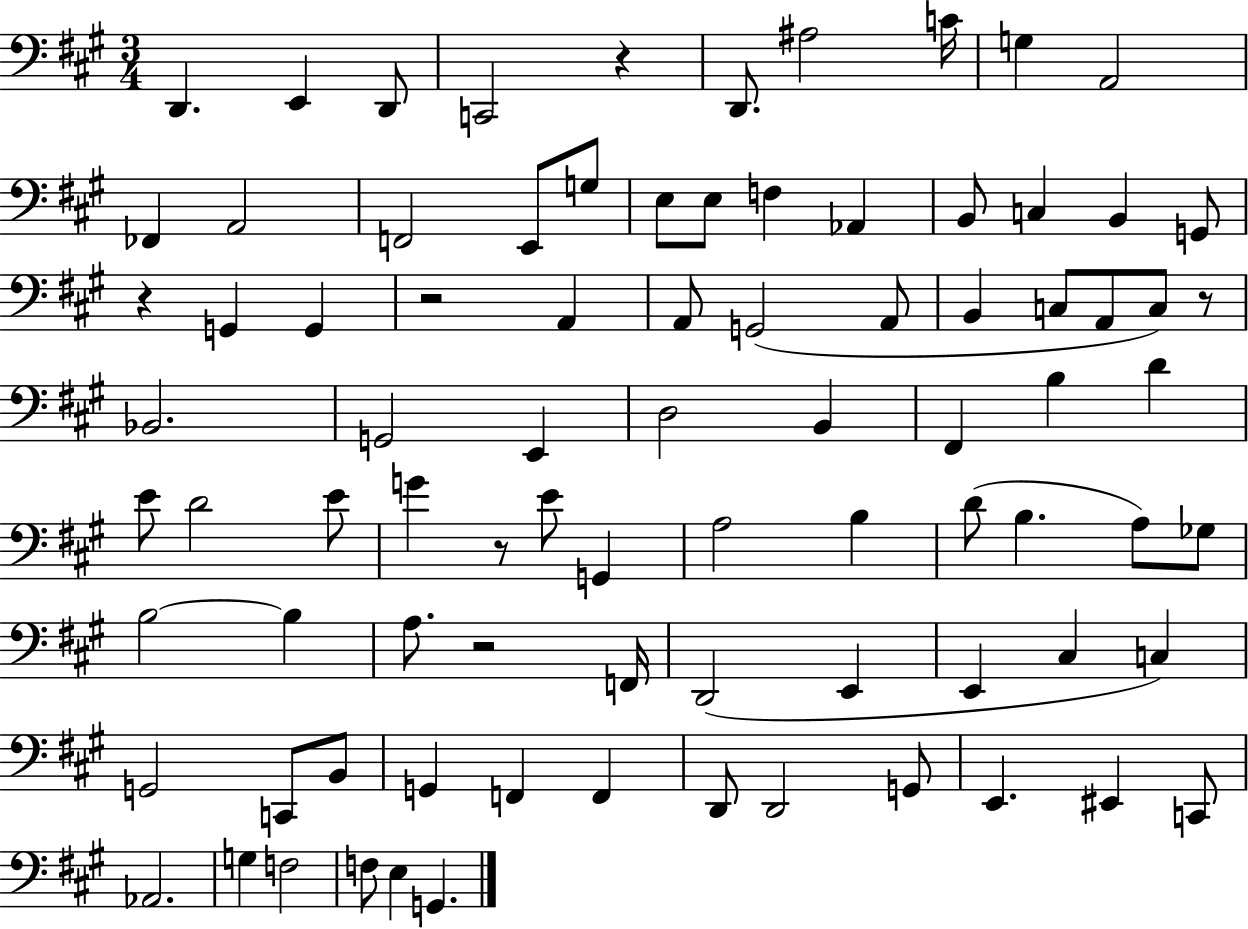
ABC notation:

X:1
T:
M:3/4
L:1/8
K:A clef=bass
D,,3 E,,2 D,, | =C,,4 z2 | D,,3/2 ^A,4 =C/2 | =G,2 A,,4 |
_F,,2 A,,4 | =F,,4 E,, =G, | E, E, =F,2 _A,,2 | B,, =C,2 B,,2 =G,, |
z2 =G,,2 =G,,2 | z4 A,,2 | A,, (=G,,4 A,, | B,,2 =C, A,, =C,) z |
_B,,6 | =G,,4 E,,2 | D,4 B,,2 | F,,2 B,2 D2 |
E D4 E | =G2 z E =G,,2 | A,4 B,2 | (D B,3 A,) _G, |
B,4- B,2 | A,3/2 z4 =F,,/2 | (D,,4 E,,2 | E,,2 C,2 =C,2) |
=G,,4 =C,, B,, | =G,,2 =F,,2 =F,,2 | D,, D,,4 =G,, | E,,3 ^E,,2 =C,, |
_A,,6 | =G,2 =F,4 | =F, E,2 =G,,3 |]